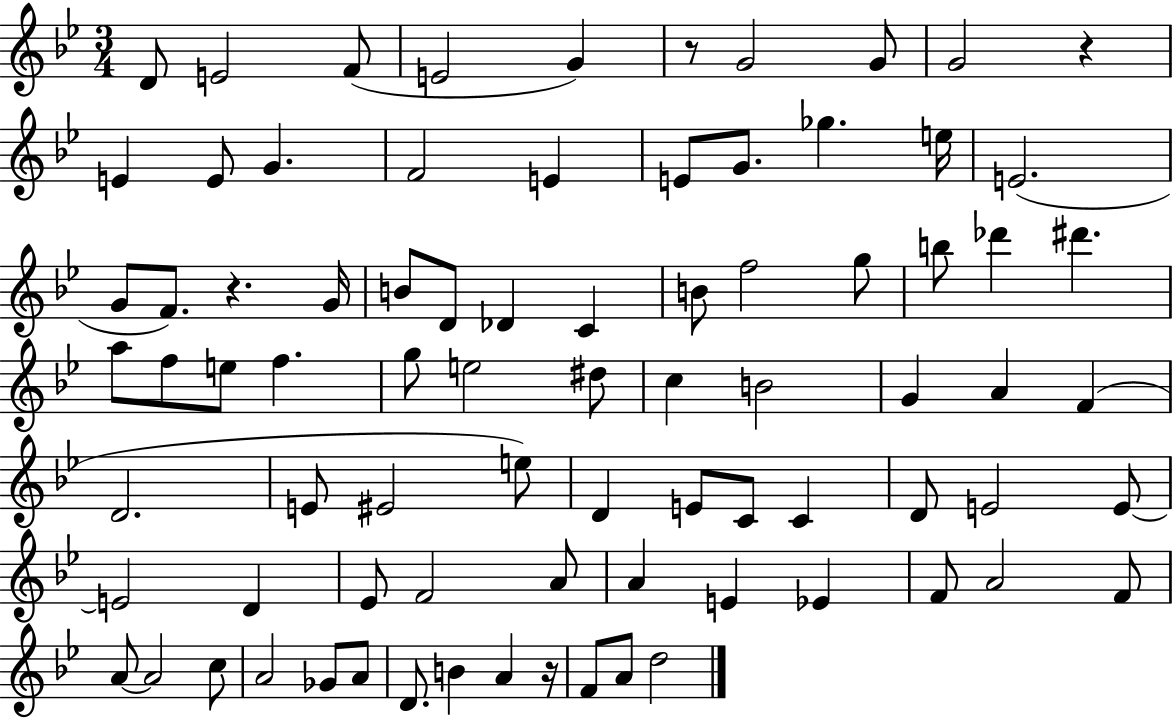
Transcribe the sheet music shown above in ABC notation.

X:1
T:
M:3/4
L:1/8
K:Bb
D =E4 (F | =E4 G2) | z G4 G | G4 z2 |
=E2 =E G3 | F4 =E2 | =E G3/2 _g3 =e/2 | (=E6 |
G F3/2) z3 G/2 | =B D _D2 C2 | =B f4 g | =b _d'2 ^d'3 |
a f =e f3 | g =e4 ^d | c2 =B4 | G2 A2 (F2 |
D6 | =E ^E4 =e) | D2 =E C C2 | D =E4 =E- |
=E4 D2 | E F4 A | A2 =E2 _E2 | F A4 F |
A- A4 c | A4 _G A | D3/2 =B2 A2 z/2 | F A d4 |]